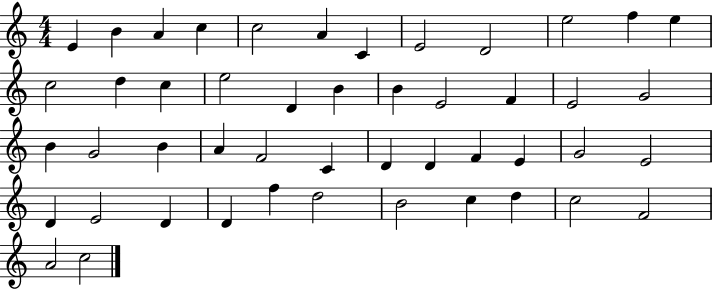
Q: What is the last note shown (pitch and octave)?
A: C5